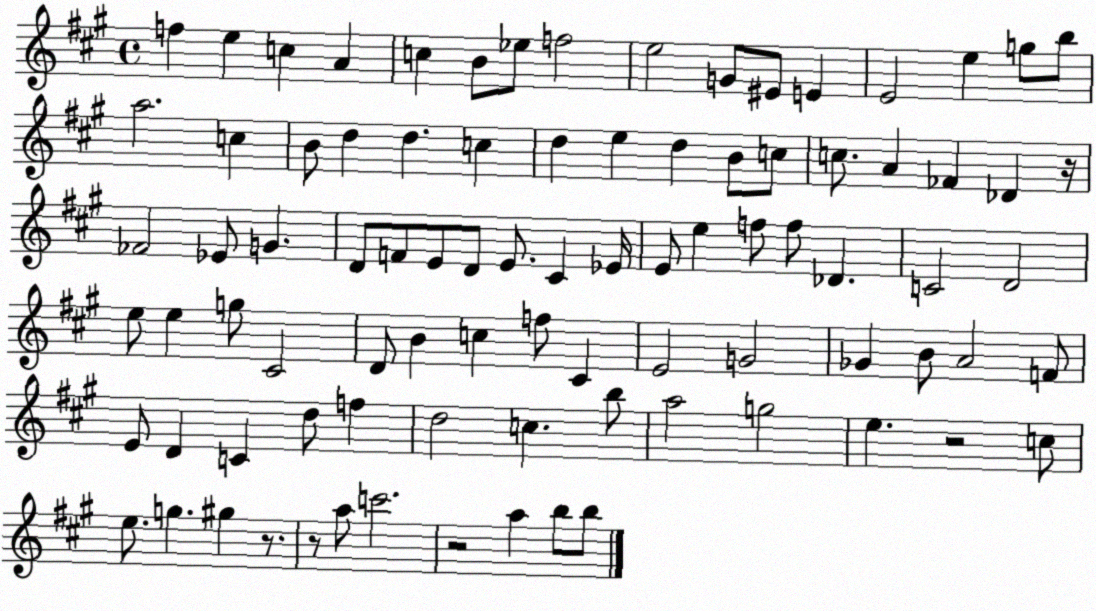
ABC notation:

X:1
T:
M:C
L:1/8
K:A
=f2 e2 =c2 A2 | =c2 B _e =f4 | e4 =G ^E =E2 | E4 e2 =g b |
a6 =c2 | B d2 d3 =c2 | d2 e2 d2 B =c | =c3/2 A2 _F2 _D2 z/2 |
_F4 _E =G3 | D =F E D E3/2 C2 _E/2 | E e2 =f =f _D3 | =C4 D4 |
e e2 =g C4 | D B2 =c2 =f ^C2 | E4 =G4 | _G2 B A4 =F |
E D2 =C2 d =f2 | d4 =c3 b | a4 =g4 | e3 z4 =c |
e3/2 =g3 ^g2 z3/2 | z a =c'6 | z4 a2 b b |]